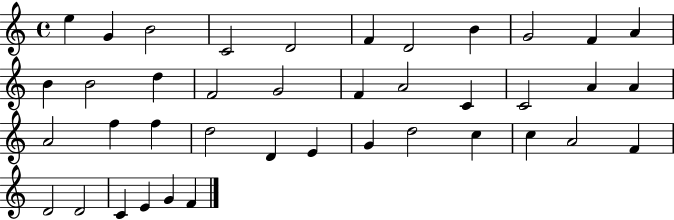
E5/q G4/q B4/h C4/h D4/h F4/q D4/h B4/q G4/h F4/q A4/q B4/q B4/h D5/q F4/h G4/h F4/q A4/h C4/q C4/h A4/q A4/q A4/h F5/q F5/q D5/h D4/q E4/q G4/q D5/h C5/q C5/q A4/h F4/q D4/h D4/h C4/q E4/q G4/q F4/q